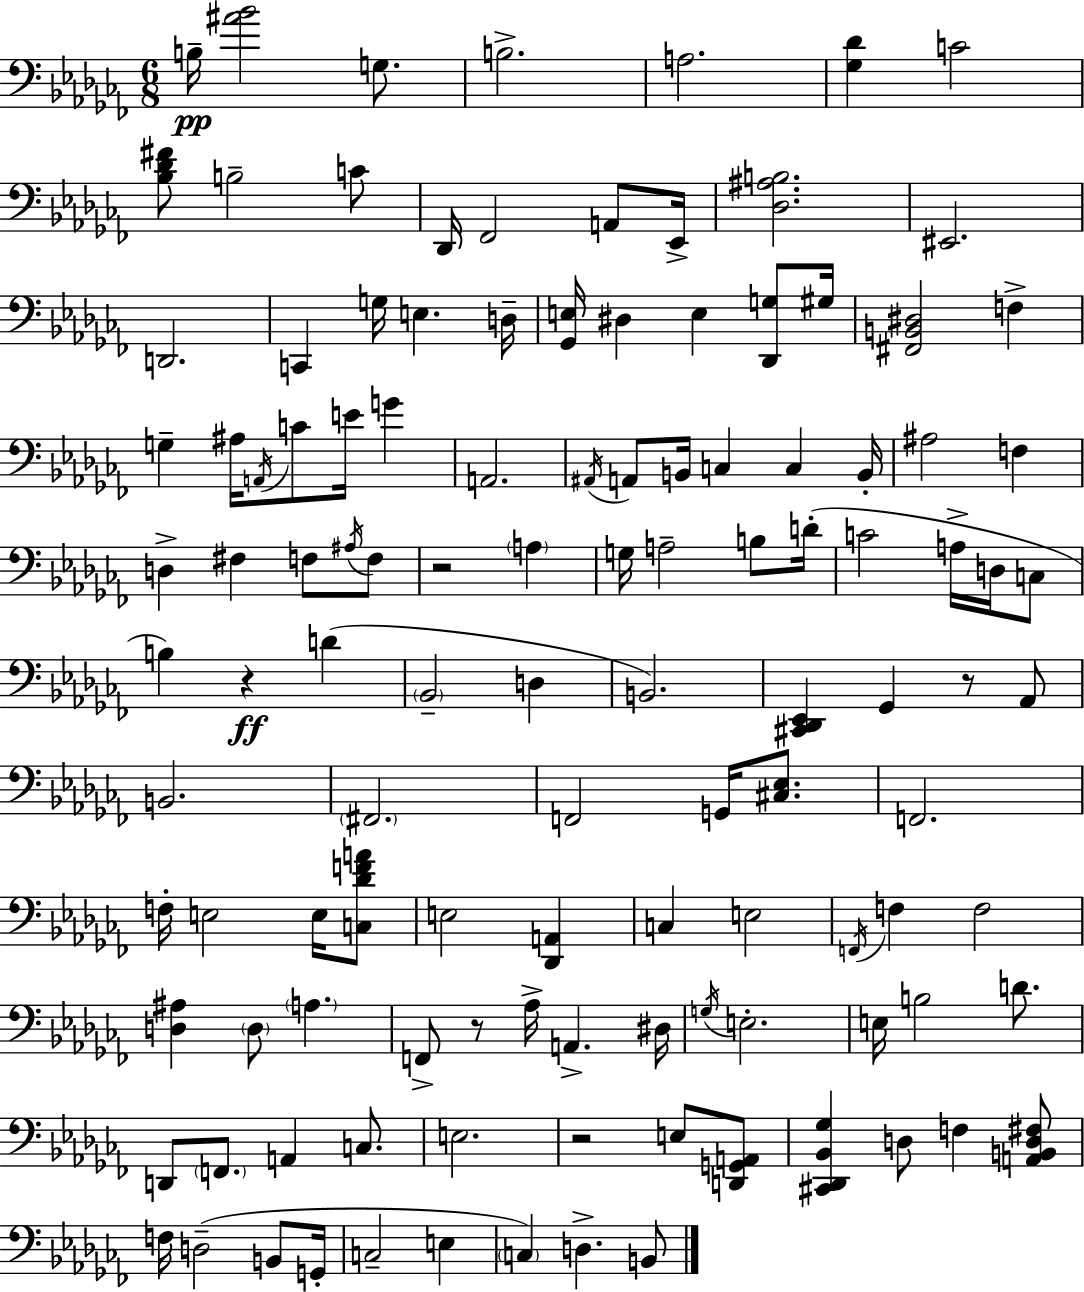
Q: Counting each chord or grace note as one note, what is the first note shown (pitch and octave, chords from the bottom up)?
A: B3